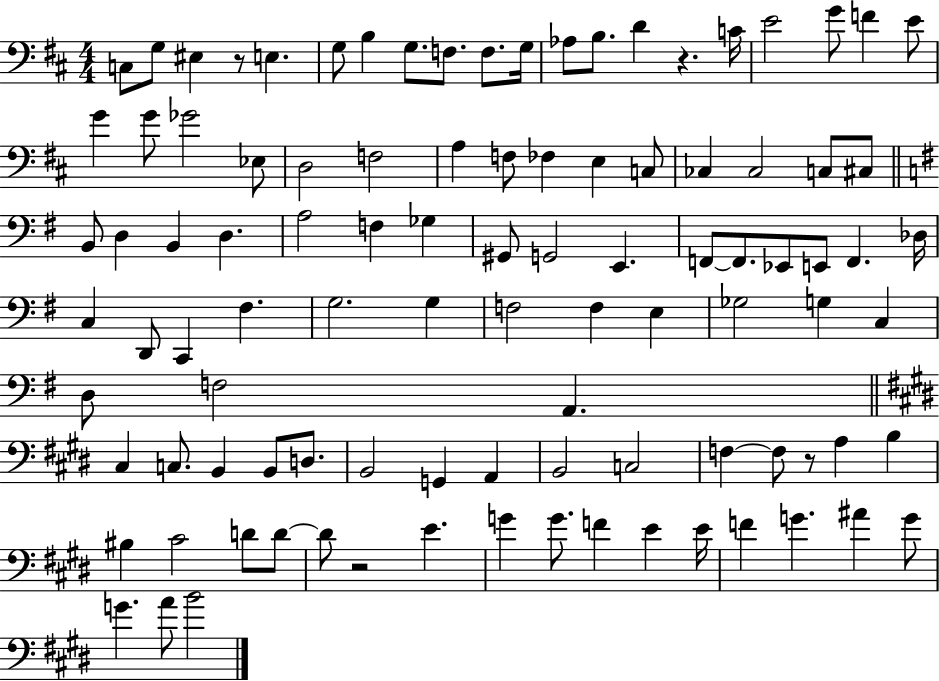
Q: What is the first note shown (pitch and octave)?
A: C3